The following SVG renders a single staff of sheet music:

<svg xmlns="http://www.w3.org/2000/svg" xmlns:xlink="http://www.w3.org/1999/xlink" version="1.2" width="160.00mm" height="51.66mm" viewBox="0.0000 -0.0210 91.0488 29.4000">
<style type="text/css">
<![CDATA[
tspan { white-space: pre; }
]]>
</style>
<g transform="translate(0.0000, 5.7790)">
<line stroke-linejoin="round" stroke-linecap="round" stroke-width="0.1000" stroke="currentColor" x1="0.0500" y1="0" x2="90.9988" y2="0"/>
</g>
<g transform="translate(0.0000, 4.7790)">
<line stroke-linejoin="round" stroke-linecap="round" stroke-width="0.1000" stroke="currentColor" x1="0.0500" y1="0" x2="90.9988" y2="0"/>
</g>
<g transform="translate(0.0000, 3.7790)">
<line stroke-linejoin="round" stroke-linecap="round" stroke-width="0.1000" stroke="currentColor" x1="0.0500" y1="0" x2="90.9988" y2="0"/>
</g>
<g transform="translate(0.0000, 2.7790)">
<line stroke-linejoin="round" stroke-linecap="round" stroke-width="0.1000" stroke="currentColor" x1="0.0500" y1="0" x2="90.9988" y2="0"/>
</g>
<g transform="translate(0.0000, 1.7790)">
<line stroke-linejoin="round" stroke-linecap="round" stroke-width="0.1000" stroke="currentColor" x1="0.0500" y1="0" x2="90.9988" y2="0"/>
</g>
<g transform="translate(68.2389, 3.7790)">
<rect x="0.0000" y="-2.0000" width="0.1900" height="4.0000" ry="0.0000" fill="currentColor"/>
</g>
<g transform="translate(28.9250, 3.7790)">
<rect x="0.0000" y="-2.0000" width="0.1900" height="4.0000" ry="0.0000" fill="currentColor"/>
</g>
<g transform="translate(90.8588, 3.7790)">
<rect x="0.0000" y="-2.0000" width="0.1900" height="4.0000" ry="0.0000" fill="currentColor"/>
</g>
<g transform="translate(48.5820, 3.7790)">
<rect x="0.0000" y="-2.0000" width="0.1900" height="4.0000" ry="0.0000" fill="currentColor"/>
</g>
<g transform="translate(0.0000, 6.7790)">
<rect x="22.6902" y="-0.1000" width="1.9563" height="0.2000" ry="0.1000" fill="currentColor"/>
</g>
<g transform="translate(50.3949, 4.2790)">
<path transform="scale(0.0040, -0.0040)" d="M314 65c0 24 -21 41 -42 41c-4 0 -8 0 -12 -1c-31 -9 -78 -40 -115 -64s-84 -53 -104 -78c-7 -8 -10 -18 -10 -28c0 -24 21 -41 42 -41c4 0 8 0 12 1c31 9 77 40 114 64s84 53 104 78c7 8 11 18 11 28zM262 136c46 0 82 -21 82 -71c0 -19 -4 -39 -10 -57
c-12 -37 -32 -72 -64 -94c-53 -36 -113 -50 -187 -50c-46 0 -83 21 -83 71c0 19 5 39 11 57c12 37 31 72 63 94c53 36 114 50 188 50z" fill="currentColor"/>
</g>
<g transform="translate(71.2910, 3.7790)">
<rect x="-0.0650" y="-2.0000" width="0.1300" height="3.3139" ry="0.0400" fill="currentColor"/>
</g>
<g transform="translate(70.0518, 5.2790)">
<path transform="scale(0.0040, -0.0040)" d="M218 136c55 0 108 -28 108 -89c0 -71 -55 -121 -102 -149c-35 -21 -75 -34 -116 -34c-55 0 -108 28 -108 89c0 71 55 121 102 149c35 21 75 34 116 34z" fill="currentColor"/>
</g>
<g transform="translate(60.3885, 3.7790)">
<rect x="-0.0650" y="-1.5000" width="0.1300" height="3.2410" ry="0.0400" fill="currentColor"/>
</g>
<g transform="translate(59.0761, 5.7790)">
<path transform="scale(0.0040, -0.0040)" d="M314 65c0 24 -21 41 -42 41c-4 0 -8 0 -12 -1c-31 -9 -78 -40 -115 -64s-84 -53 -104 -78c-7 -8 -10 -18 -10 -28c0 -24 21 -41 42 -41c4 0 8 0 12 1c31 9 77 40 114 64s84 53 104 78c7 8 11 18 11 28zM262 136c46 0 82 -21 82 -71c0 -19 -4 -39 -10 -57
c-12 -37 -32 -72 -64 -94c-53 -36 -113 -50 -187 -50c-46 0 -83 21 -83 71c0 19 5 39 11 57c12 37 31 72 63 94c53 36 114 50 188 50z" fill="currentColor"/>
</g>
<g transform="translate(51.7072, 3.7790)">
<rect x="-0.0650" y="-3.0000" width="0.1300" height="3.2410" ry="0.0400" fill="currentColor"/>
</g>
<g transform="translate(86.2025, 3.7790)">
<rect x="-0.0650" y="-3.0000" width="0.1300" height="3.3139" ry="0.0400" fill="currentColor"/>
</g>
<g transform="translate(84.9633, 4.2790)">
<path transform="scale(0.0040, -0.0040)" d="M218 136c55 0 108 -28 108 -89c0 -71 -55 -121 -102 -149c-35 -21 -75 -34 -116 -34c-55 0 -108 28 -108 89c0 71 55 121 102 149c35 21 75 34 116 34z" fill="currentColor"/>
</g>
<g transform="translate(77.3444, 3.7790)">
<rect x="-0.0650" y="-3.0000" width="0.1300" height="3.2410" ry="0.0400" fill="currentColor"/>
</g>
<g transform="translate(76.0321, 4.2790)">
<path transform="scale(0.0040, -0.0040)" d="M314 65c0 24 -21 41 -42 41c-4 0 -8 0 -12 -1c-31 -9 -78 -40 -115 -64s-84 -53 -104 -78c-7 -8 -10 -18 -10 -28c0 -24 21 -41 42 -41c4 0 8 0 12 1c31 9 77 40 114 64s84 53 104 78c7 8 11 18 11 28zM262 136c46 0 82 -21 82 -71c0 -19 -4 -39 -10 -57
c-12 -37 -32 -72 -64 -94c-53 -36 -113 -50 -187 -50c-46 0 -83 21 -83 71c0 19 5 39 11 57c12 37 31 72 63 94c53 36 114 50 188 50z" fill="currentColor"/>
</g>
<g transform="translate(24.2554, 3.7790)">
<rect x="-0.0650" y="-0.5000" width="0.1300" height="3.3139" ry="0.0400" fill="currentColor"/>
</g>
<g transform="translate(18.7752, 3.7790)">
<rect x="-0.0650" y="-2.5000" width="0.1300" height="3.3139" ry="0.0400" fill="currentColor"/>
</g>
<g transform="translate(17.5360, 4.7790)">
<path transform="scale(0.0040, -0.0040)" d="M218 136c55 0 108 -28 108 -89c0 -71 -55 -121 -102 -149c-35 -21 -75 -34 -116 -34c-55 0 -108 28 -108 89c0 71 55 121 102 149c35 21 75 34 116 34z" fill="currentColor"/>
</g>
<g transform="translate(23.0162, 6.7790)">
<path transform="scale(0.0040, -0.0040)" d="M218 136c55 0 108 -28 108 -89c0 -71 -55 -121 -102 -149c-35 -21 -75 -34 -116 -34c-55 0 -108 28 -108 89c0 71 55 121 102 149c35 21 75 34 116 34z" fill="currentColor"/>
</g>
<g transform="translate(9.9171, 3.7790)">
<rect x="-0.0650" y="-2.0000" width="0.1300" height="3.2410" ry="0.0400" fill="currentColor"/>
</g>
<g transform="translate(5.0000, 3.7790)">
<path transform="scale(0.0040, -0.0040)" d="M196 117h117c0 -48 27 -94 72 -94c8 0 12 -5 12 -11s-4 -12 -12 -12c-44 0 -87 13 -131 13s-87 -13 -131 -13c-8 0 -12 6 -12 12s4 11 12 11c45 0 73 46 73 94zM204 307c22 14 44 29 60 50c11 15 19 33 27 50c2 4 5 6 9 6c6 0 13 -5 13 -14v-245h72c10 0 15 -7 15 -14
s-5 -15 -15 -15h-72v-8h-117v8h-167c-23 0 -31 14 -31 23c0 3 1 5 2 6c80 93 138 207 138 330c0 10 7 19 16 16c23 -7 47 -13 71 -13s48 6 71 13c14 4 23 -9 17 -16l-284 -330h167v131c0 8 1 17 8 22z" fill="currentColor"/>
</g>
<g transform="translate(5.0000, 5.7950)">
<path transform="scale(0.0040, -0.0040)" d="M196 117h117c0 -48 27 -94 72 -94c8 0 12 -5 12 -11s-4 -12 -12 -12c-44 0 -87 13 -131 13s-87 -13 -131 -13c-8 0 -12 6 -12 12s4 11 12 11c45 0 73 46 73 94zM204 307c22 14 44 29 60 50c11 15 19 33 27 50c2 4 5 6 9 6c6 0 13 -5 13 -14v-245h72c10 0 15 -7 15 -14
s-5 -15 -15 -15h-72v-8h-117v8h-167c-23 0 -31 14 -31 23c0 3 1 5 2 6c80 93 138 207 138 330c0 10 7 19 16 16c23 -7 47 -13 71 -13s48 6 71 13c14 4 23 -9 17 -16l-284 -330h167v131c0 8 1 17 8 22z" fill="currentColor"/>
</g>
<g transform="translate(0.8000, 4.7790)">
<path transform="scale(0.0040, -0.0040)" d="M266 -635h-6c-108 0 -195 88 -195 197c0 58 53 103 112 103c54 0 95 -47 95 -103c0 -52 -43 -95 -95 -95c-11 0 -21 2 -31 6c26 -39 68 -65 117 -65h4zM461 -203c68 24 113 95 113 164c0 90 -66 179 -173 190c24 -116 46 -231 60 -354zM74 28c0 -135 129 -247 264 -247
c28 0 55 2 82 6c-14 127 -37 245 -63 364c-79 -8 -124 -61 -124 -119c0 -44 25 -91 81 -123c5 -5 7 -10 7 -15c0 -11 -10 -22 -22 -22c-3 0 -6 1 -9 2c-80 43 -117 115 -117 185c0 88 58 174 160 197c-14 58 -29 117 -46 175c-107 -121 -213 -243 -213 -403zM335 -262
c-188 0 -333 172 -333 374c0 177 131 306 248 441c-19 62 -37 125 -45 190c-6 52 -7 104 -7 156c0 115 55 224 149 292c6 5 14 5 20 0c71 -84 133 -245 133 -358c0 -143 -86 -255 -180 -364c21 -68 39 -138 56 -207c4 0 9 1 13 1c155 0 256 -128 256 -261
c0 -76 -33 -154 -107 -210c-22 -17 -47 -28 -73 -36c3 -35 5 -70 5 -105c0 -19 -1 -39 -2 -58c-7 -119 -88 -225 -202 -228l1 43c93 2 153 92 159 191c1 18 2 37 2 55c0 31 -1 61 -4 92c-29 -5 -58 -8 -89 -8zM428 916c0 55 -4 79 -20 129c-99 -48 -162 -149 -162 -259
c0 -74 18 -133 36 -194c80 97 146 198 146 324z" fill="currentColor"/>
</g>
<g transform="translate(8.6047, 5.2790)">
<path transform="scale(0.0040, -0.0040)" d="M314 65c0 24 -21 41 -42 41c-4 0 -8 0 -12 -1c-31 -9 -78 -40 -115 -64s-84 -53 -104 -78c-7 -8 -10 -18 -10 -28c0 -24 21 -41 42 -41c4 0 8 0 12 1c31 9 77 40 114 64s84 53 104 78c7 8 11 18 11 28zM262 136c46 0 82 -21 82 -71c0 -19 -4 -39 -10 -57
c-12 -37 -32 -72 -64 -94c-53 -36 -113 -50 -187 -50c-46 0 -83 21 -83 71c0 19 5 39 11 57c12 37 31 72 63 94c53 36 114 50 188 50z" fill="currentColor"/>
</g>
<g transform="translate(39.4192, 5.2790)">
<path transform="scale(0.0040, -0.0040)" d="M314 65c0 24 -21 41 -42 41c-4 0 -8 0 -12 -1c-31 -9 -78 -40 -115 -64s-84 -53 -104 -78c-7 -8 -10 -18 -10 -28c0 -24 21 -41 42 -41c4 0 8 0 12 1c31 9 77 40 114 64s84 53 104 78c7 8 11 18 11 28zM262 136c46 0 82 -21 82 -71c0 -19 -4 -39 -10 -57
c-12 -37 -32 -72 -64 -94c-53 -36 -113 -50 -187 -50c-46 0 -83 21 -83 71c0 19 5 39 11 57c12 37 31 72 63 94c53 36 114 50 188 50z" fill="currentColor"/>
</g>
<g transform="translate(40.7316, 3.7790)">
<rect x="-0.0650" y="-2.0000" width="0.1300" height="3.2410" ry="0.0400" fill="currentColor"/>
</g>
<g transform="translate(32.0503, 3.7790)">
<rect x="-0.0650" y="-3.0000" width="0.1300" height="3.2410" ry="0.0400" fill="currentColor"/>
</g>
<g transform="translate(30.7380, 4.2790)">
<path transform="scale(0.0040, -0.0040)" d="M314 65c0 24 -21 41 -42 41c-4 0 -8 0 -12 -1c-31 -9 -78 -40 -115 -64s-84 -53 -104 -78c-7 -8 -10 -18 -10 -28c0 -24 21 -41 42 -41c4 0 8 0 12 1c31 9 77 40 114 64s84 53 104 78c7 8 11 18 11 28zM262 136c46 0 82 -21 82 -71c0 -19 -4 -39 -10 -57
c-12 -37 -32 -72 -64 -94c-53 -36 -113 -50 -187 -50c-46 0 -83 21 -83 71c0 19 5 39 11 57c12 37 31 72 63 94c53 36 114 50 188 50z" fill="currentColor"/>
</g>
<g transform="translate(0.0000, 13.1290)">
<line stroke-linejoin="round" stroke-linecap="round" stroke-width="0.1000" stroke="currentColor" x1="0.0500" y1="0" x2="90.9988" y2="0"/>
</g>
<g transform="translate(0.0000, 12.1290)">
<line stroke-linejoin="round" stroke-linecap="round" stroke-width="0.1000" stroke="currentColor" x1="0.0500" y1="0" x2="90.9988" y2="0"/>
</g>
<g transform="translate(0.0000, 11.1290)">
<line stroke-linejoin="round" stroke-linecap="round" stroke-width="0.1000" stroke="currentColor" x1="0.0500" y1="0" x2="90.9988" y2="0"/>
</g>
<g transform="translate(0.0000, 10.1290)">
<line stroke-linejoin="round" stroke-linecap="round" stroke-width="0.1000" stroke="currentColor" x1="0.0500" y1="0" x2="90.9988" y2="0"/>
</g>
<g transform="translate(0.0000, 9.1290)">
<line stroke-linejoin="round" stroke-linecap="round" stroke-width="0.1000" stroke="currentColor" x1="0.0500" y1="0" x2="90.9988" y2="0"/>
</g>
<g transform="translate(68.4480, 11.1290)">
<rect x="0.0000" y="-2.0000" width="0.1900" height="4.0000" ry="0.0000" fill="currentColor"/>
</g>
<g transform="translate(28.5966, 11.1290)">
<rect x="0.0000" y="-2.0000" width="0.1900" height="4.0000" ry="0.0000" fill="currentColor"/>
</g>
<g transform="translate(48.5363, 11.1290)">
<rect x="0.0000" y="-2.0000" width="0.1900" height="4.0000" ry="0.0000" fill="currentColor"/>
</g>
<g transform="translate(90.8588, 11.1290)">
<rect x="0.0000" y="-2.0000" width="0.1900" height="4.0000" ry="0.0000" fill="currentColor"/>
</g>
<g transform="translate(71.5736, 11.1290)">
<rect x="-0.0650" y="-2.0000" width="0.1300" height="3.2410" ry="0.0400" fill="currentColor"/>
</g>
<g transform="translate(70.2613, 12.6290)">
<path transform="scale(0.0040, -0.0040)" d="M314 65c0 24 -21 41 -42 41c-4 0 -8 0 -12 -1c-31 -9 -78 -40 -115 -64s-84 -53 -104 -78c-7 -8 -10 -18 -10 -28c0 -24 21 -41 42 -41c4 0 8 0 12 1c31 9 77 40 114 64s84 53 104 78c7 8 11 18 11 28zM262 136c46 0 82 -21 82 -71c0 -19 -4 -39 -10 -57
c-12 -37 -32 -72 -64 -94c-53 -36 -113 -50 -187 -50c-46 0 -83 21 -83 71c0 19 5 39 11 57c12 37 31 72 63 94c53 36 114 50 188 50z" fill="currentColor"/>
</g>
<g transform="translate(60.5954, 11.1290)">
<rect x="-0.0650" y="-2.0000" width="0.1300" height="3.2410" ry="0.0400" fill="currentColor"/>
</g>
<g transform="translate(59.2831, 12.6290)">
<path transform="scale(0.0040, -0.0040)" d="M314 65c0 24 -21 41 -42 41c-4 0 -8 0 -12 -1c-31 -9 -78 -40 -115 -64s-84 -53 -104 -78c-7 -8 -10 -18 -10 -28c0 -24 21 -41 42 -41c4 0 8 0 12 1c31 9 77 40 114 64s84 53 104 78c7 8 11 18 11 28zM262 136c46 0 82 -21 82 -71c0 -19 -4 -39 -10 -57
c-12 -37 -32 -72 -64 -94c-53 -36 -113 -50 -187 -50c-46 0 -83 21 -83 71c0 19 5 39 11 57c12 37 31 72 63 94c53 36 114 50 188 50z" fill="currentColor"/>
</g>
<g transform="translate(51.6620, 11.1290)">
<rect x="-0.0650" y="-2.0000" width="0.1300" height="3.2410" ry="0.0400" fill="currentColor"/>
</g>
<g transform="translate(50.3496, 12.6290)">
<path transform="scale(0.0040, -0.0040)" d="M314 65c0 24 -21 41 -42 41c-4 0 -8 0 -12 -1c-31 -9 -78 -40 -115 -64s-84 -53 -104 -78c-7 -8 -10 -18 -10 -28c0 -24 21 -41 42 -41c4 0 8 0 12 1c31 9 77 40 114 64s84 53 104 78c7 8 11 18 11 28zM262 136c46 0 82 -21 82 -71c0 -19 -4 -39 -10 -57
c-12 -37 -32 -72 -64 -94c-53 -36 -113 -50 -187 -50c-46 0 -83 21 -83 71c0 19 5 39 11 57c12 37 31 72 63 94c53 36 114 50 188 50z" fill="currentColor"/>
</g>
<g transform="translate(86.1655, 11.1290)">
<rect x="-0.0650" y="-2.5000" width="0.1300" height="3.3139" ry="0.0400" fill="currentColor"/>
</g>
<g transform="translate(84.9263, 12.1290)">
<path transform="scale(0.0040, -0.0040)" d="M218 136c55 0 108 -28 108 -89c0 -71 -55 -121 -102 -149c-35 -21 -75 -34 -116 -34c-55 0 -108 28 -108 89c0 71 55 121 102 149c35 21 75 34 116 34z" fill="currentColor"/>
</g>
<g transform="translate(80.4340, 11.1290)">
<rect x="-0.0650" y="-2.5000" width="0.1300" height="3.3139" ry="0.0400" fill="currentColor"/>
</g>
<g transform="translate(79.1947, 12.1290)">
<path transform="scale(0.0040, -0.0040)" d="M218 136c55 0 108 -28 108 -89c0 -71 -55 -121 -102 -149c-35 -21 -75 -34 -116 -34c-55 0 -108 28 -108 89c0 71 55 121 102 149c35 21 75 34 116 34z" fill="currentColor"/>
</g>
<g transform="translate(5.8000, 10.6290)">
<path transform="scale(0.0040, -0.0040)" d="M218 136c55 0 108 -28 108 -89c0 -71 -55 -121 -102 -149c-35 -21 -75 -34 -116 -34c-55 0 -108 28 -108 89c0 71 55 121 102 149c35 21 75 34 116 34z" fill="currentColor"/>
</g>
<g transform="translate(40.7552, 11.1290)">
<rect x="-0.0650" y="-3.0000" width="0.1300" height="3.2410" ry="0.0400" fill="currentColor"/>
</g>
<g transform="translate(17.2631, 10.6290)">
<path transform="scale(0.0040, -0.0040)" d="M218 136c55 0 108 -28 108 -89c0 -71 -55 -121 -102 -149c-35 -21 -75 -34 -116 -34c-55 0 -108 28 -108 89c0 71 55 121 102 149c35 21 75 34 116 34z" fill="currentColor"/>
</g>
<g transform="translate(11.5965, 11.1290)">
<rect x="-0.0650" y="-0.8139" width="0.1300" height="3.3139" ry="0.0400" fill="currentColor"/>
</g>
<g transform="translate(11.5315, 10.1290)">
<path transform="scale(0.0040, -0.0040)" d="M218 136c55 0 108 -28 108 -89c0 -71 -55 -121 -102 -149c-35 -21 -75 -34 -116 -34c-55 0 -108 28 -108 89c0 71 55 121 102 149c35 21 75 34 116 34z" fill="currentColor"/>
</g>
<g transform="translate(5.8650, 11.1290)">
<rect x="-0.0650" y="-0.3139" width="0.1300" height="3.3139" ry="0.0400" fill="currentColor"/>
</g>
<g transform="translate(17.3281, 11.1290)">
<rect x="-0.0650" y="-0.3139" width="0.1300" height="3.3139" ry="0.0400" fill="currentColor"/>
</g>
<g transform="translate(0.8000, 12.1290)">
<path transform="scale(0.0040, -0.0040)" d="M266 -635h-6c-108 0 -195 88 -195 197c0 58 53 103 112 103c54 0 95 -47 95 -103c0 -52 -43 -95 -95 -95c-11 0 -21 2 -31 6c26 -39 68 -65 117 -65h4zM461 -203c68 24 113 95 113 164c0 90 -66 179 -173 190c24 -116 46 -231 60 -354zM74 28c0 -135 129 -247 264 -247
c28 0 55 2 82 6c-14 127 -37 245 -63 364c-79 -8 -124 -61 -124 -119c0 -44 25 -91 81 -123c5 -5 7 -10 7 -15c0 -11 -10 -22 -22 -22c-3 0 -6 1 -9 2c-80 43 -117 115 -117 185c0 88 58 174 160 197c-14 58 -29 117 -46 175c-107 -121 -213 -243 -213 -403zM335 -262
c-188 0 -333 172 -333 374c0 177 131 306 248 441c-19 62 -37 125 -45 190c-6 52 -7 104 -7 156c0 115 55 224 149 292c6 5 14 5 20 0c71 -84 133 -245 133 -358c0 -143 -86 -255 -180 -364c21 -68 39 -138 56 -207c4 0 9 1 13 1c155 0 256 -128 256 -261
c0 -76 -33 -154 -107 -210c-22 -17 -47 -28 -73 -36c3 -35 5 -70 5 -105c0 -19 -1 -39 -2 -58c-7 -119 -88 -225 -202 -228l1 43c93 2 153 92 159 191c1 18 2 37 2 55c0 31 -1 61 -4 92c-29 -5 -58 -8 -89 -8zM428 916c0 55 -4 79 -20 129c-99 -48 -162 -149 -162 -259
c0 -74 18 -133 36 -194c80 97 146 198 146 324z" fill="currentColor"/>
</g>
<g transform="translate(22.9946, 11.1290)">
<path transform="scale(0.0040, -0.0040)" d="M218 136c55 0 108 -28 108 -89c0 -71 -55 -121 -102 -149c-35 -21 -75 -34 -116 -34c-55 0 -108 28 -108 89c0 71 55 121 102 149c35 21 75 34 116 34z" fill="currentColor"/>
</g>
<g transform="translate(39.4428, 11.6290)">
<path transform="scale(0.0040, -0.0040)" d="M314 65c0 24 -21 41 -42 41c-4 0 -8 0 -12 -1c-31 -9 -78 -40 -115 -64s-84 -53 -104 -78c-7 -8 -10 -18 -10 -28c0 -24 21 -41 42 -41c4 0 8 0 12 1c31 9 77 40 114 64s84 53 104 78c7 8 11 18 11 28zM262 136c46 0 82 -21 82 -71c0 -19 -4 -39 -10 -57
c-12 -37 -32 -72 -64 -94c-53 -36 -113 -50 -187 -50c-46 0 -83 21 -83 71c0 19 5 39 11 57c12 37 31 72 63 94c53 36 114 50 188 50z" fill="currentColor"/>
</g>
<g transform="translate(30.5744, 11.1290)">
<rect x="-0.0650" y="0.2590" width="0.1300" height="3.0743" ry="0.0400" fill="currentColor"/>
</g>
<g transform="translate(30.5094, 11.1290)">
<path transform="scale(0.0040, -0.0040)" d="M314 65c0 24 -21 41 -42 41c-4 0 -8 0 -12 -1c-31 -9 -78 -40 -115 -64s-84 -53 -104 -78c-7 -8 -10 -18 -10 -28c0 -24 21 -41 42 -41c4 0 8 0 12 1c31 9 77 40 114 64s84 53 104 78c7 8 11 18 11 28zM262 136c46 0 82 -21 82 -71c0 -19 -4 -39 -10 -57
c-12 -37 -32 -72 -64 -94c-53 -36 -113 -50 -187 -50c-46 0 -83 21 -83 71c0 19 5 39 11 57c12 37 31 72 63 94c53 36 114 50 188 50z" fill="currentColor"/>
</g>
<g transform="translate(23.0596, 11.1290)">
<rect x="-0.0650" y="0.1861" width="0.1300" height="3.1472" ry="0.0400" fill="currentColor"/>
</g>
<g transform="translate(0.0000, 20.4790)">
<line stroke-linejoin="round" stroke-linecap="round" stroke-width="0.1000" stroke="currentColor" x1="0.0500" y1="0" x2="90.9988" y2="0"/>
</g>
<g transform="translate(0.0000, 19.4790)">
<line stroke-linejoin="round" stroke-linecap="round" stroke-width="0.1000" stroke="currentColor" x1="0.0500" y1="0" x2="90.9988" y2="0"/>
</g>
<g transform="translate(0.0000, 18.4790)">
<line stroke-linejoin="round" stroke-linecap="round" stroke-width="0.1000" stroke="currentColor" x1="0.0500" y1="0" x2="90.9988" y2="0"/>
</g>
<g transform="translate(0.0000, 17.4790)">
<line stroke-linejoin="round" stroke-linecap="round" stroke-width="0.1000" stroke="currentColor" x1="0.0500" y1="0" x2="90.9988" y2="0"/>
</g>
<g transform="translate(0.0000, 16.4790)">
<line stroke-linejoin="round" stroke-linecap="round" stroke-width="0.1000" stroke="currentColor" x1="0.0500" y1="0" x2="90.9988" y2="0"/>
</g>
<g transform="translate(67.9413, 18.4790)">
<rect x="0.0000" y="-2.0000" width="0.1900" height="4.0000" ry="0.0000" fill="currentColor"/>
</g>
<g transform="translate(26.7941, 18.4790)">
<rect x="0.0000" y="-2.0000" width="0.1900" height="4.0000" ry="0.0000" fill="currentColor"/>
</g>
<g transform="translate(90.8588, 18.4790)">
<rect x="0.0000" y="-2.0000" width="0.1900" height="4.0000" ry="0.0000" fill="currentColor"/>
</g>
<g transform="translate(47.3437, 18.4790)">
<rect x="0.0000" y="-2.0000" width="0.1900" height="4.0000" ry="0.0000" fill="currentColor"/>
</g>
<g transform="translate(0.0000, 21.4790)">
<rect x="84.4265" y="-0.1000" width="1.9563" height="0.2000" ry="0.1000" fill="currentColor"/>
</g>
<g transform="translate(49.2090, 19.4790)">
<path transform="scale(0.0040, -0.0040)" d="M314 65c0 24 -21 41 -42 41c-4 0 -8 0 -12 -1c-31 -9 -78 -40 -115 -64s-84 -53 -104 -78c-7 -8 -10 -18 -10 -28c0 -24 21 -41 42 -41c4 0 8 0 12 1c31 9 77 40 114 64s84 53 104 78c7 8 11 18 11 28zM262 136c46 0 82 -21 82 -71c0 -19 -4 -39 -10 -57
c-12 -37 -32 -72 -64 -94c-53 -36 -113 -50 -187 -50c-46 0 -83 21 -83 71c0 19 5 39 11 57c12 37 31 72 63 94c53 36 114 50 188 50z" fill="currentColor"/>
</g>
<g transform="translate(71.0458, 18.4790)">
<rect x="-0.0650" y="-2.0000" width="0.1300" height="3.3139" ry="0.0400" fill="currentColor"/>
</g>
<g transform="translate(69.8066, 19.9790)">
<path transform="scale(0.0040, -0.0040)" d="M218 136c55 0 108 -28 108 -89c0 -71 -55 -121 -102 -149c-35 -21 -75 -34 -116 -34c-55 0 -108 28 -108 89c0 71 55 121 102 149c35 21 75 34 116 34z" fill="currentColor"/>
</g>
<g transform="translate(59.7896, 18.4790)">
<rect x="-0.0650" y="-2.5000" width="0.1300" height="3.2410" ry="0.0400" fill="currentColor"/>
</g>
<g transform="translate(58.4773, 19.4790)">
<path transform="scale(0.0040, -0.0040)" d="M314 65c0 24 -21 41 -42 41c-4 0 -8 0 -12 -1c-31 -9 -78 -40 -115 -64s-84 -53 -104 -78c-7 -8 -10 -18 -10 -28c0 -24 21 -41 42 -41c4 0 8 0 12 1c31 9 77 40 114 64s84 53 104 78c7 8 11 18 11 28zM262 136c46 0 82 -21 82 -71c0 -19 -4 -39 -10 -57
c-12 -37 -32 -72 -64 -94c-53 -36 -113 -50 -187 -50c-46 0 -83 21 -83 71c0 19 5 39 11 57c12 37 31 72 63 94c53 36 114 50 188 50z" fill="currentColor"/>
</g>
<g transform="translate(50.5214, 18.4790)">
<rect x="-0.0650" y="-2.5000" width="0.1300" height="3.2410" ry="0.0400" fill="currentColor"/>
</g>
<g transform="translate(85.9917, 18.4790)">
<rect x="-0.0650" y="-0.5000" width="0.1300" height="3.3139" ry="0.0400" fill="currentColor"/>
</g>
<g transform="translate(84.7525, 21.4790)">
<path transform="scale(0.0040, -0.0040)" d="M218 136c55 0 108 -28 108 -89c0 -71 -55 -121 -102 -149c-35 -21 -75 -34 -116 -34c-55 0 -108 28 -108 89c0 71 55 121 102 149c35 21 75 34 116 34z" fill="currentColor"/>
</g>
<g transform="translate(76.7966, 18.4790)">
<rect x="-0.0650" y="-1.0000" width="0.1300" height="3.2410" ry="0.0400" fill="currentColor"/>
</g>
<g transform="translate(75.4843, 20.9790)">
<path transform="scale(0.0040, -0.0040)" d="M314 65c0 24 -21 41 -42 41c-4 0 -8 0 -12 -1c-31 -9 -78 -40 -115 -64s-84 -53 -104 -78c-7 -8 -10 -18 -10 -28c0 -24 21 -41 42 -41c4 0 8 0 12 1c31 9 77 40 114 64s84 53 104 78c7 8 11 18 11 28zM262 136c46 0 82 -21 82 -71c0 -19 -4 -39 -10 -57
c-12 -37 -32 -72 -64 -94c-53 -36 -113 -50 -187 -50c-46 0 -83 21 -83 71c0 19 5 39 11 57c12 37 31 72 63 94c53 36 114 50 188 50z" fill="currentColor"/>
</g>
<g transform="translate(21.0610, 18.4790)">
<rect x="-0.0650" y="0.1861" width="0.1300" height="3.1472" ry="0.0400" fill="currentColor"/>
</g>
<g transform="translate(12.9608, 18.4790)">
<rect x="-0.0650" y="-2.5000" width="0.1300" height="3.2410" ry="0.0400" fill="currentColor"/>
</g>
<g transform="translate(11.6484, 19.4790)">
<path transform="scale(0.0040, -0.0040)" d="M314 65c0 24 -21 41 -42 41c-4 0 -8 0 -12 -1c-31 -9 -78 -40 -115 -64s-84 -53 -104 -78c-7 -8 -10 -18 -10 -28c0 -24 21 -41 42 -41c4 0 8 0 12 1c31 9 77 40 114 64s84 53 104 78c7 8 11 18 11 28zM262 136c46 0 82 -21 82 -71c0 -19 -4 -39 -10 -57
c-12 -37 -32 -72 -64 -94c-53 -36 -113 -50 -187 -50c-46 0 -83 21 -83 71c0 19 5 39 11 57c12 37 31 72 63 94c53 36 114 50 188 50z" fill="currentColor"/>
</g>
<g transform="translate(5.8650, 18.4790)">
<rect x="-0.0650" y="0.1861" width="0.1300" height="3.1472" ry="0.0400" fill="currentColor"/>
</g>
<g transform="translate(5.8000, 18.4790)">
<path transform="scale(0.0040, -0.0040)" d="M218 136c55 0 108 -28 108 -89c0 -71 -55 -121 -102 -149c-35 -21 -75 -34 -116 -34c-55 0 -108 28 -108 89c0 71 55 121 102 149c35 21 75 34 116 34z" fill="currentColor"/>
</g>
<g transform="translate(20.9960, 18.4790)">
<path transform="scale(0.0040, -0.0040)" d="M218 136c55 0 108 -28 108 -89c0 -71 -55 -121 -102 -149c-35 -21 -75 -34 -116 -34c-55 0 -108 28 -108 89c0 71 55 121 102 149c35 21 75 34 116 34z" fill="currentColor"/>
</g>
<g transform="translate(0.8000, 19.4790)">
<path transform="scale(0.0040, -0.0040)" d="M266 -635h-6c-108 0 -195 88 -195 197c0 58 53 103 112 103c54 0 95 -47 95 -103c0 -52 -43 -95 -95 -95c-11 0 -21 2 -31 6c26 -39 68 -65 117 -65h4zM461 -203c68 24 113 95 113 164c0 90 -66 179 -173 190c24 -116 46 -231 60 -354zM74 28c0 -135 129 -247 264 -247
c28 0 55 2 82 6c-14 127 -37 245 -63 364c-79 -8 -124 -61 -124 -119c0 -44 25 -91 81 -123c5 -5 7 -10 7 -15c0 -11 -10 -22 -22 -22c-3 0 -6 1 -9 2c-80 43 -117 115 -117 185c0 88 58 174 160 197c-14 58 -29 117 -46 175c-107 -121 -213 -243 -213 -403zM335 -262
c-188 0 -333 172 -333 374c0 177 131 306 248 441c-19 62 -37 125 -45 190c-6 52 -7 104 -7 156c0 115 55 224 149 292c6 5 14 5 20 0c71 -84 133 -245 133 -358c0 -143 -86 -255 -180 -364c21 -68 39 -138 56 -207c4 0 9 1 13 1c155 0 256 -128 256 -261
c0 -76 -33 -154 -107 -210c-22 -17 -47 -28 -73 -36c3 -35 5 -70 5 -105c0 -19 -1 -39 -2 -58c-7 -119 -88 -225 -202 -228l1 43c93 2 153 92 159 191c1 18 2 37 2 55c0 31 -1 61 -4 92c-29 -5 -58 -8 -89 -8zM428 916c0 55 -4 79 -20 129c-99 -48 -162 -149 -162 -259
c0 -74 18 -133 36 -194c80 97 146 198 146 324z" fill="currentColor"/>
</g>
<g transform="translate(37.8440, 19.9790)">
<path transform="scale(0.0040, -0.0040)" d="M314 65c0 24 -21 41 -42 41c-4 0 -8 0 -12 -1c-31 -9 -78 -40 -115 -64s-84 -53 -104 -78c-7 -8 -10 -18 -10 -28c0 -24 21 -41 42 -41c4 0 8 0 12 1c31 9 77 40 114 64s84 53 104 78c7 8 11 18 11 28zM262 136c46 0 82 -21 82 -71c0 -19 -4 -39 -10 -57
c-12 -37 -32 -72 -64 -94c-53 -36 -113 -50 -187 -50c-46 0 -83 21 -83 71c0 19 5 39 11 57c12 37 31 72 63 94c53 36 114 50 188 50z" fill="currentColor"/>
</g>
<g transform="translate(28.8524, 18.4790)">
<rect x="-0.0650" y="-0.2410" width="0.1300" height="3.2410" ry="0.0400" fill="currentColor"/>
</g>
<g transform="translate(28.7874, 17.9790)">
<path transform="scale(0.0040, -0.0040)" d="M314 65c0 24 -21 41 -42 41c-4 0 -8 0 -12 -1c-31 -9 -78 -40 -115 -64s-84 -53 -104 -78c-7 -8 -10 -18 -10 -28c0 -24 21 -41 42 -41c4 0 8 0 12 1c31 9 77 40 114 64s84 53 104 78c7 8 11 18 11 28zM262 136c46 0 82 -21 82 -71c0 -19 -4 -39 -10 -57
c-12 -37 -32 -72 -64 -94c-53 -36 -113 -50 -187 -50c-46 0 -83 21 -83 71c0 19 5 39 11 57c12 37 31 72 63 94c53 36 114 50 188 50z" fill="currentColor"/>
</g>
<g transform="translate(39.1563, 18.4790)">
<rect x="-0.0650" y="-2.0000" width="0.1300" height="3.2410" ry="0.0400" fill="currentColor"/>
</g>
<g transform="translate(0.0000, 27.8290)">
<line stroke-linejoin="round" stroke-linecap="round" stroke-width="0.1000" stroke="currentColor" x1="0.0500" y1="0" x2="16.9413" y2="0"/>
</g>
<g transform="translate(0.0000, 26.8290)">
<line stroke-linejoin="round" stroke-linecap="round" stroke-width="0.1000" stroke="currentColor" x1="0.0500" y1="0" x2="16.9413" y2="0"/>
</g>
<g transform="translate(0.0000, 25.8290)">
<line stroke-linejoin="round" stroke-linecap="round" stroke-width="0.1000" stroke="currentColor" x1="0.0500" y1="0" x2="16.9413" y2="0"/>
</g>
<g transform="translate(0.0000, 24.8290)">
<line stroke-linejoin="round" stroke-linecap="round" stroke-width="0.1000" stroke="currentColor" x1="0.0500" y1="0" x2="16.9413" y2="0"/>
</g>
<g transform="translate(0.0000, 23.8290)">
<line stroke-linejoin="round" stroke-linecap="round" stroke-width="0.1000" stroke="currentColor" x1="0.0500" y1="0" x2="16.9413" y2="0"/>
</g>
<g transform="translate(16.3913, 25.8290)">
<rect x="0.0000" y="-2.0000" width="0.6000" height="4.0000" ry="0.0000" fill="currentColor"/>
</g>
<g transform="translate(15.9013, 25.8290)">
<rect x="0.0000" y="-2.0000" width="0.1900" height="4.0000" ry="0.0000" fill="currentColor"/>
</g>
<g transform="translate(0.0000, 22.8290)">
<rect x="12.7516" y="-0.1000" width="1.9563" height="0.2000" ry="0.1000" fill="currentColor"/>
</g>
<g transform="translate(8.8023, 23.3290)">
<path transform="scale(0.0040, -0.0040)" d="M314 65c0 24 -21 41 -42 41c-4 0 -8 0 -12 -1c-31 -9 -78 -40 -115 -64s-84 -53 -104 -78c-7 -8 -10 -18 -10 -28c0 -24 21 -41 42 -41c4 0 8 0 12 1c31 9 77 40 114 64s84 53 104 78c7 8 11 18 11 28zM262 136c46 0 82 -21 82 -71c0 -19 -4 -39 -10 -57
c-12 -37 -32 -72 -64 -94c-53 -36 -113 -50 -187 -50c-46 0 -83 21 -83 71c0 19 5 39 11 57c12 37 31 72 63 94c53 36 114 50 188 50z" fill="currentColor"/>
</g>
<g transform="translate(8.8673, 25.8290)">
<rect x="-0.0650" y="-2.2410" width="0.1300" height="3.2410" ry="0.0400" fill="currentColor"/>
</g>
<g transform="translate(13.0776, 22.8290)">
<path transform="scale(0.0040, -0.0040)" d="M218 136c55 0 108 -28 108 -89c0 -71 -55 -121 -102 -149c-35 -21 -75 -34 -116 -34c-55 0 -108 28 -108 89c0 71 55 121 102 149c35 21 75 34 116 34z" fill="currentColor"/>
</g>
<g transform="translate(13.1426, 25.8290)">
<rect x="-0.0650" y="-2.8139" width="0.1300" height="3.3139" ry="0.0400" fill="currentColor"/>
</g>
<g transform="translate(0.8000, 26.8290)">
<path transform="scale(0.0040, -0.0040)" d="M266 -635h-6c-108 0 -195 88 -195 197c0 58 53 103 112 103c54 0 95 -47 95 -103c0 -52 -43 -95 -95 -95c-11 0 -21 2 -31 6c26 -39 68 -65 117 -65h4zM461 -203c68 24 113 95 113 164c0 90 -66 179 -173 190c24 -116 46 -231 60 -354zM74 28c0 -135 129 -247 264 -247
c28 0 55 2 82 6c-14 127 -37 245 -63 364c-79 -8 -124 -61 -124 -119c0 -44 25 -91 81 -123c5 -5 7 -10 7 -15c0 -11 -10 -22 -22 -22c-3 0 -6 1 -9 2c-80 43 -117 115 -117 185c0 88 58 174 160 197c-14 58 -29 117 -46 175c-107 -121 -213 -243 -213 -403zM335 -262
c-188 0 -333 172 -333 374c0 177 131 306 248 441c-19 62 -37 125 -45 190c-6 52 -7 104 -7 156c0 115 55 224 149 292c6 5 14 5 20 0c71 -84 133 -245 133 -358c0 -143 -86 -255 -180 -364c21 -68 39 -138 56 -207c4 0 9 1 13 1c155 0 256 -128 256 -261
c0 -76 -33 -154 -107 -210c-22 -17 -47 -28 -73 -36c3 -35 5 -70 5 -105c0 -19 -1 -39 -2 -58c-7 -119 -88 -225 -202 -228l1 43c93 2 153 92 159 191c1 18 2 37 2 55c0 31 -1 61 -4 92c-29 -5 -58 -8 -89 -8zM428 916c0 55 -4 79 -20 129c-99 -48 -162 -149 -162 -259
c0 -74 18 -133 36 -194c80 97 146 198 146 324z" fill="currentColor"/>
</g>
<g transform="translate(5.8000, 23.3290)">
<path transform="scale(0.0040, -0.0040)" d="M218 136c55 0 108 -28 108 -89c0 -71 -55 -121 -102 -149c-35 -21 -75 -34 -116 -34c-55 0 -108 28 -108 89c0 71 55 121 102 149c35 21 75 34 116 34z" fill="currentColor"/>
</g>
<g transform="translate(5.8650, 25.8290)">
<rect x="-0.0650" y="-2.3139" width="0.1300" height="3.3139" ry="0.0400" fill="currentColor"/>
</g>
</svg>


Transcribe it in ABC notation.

X:1
T:
M:4/4
L:1/8
K:C
F4 G2 C2 | A4 F4 | A4 E4 | F2 A4 A2 |
c2 d2 c2 B2 | B4 A4 | F4 F4 | F4 G2 G2 |
B2 G4 B2 | c4 F4 | G4 G4 | F2 D4 C2 |
g2 g4 a2 |]